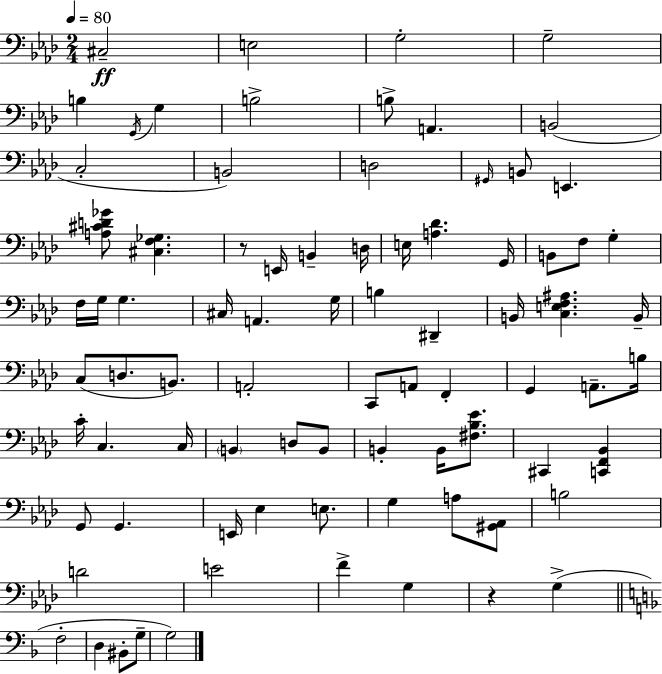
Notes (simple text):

C#3/h E3/h G3/h G3/h B3/q {G2/s} G3/q B3/h B3/e A2/q. B2/h C3/h B2/h D3/h {G#2/s} B2/e E2/q. [A3,C#4,D4,Gb4]/e [C#3,F3,Gb3]/q. R/e E2/s B2/q D3/s E3/s [A3,Db4]/q. G2/s B2/e F3/e G3/q F3/s G3/s G3/q. C#3/s A2/q. G3/s B3/q D#2/q B2/s [C3,E3,F3,A#3]/q. B2/s C3/e D3/e. B2/e. A2/h C2/e A2/e F2/q G2/q A2/e. B3/s C4/s C3/q. C3/s B2/q D3/e B2/e B2/q B2/s [F#3,Bb3,Eb4]/e. C#2/q [C2,F2,Bb2]/q G2/e G2/q. E2/s Eb3/q E3/e. G3/q A3/e [G#2,Ab2]/e B3/h D4/h E4/h F4/q G3/q R/q G3/q F3/h D3/q B#2/e G3/e G3/h